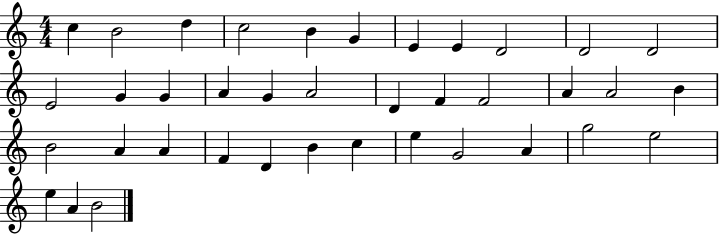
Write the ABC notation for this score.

X:1
T:
M:4/4
L:1/8
K:C
c2 B4 d2 | c4 B2 G2 | E2 E2 D4 | D4 D4 |
E4 G2 G2 | A2 G2 A4 | D2 F2 F4 | A2 A4 B2 |
B4 A2 A2 | F2 D2 B2 c2 | e2 G4 A2 | g4 e4 |
e2 A2 B4 |]